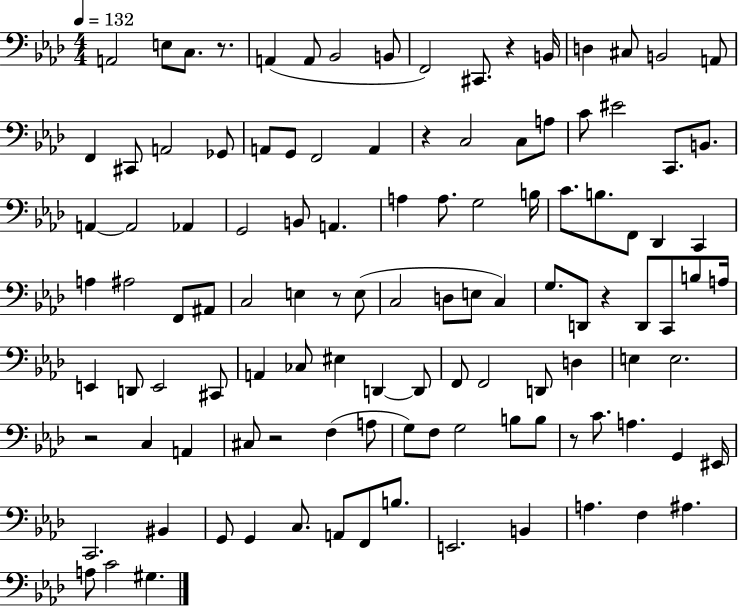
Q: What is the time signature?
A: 4/4